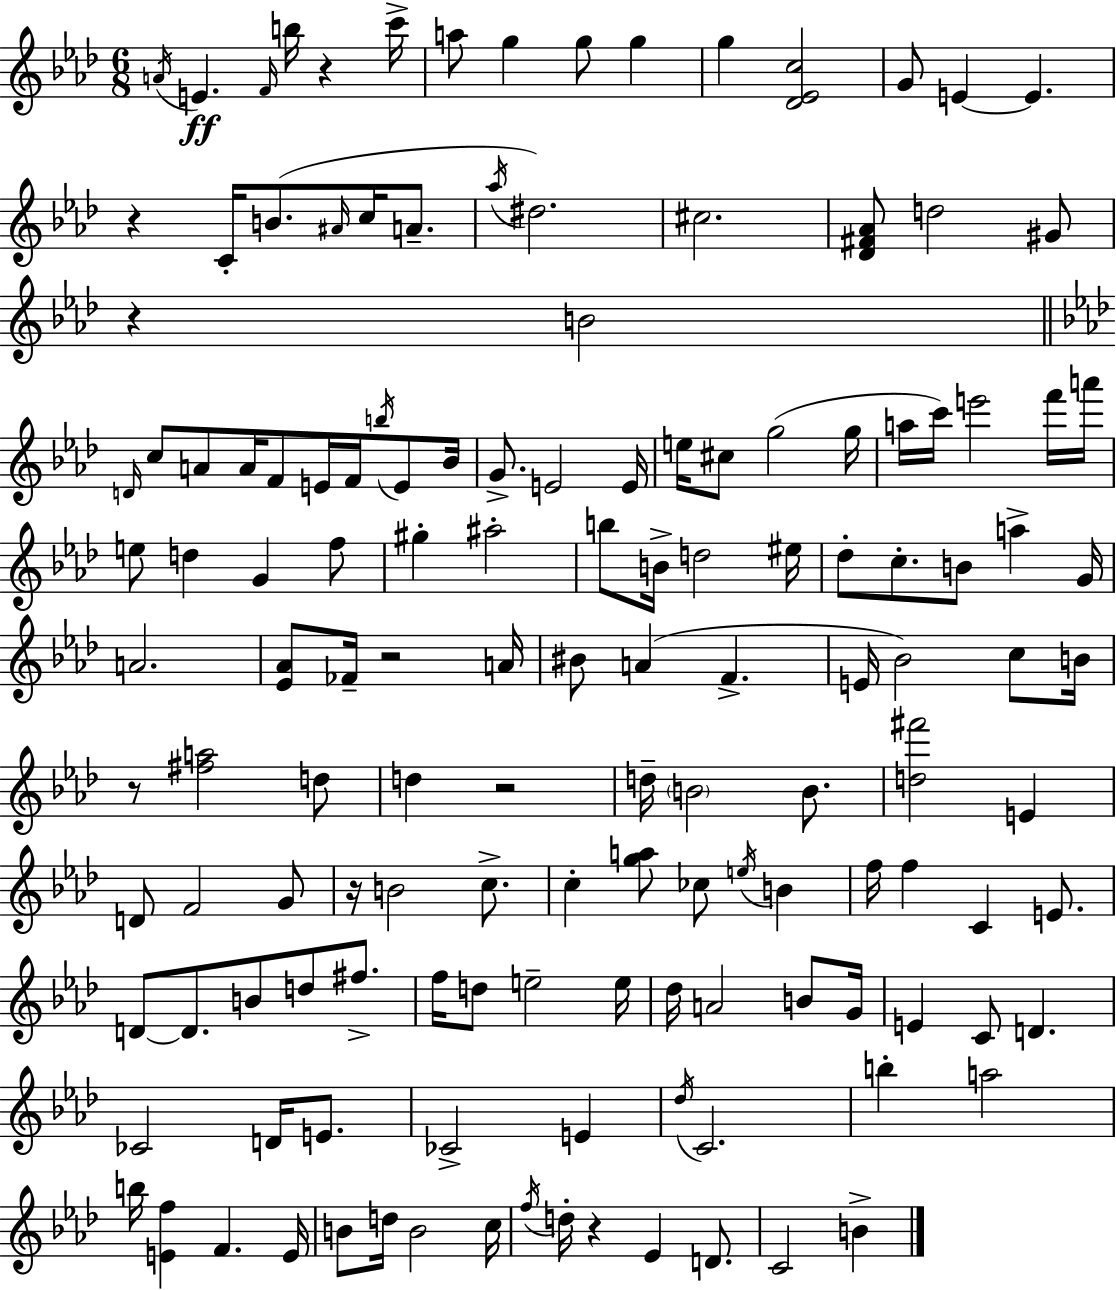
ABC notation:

X:1
T:
M:6/8
L:1/8
K:Ab
{/=A/2} !ff!=E3 {F/2} =b/2 z2 !accent!c'/2 | =a g2 g g2 | g2 [DEc]4 | G =E2- =E3 |
z2 .C/2 (=B3/2 {^A/2} c/2 !tenuto!=A3/2 | {/a/2} ^d6) | ^c6 | [D^FA] =d4 ^G |
z2 =B4 ||
K:Ab
{=D/2} c =A =A/2 F =E/2 F/2 {/=b/2} =E _B/2 | !accent!G3/2 =E4 =E/2 | =e/2 ^c (g4 g/2 | =a/2 c'/2) =e'4 f'/2 =a'/2 |
=e =d2 G2 f | .^g2 .^a4 | =b !accent!=B/2 =d4 ^e/2 | .d .c3/2 =B !accent!=a2 G/2 |
=A6 | [EA] !tenuto!_F/2 z4 =A/2 | ^B (=A2 !accent!F3 | =E/2 B4) c =B/2 |
z [^f=a]4 =d | =d2 z4 | !tenuto!=d/2 =B4 =B3/2 | [=d^f']4 =E2 |
=D F4 G | z/2 =B4 !accent!c3/2 | .c2 [g=a] _c {/=e/2} =B2 | f/2 f2 C2 =E3/2 |
=D- =D3/2 =B =d !accent!^f3/2 | f/2 =d !tenuto!=e4 =e/2 | d/2 =A4 =B G/2 | =E2 C =D3 |
_C4 =D/2 =E3/2 | !accent!_C4 =E2 | {/d/2} C6 | .=b2 =a4 |
=b/2 [=Ef]2 F3 =E/2 | =B =d/2 =B4 c/2 | {/f/2} .=d/2 z2 E2 =D3/2 | C4 !accent!=B2 |]